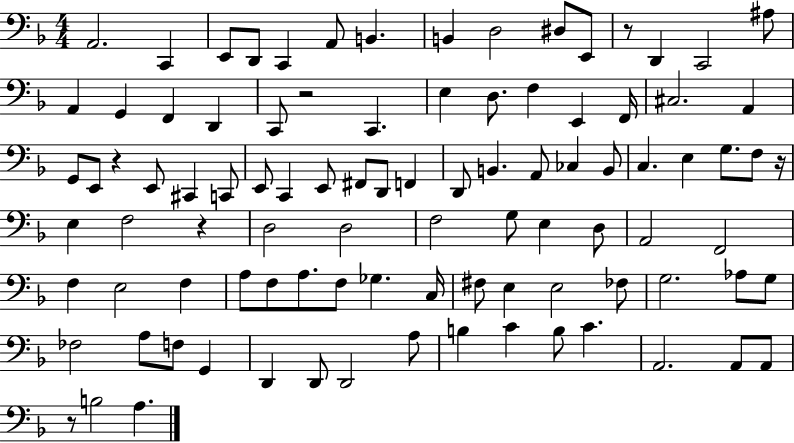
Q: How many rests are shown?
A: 6